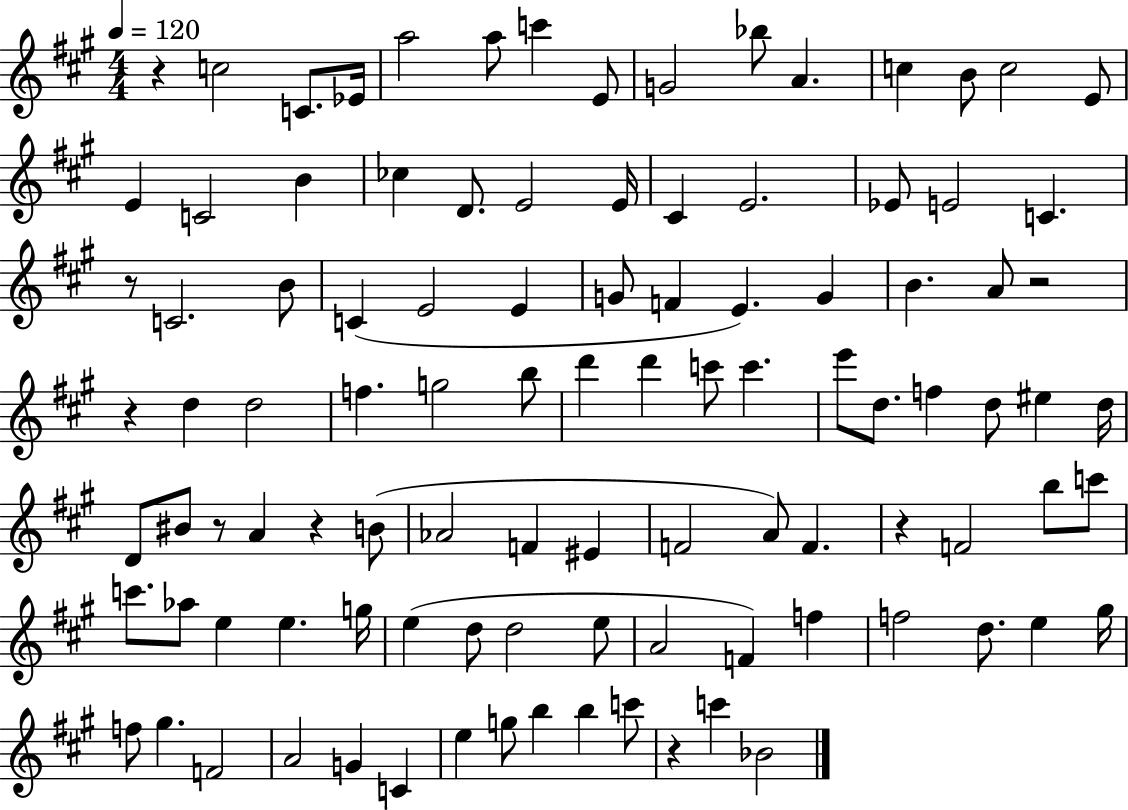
X:1
T:
M:4/4
L:1/8
Q:1/4=120
K:A
z2 =c4 =C3/2 _E/2 | a4 a =c'2 E | =G4 _b A3 | =c2 B =c4 E |
E2 =C4 B2 | _c2 D3/2 E4 E/2 | C2 E6 | _E =E4 =C3 |
z =C6 B | (=C2 E4 E2 | =G =F2 E3) =G2 | B3 A z4 |
z2 d2 d4 | =f3 =g4 b | d'2 d'2 =c' =c'3 | e' d3/2 =f2 d ^e2 d/2 |
D ^B z A2 z2 (=B | _A4 =F2 ^E2 | =F4 A) =F3 | z2 =F4 b =c' |
=c'3/2 _a e2 e3 =g/2 | (e2 d d4 e | A4 =F2) =f2 | =f4 d3/2 e2 g/2 |
=f g3 =F4 | A4 =G2 =C2 | e2 =g b2 b2 =c' | z2 =c'2 _B4 |]